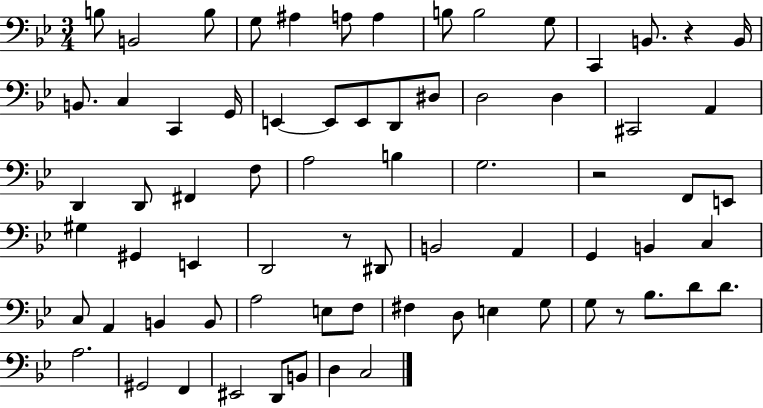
{
  \clef bass
  \numericTimeSignature
  \time 3/4
  \key bes \major
  b8 b,2 b8 | g8 ais4 a8 a4 | b8 b2 g8 | c,4 b,8. r4 b,16 | \break b,8. c4 c,4 g,16 | e,4~ e,8 e,8 d,8 dis8 | d2 d4 | cis,2 a,4 | \break d,4 d,8 fis,4 f8 | a2 b4 | g2. | r2 f,8 e,8 | \break gis4 gis,4 e,4 | d,2 r8 dis,8 | b,2 a,4 | g,4 b,4 c4 | \break c8 a,4 b,4 b,8 | a2 e8 f8 | fis4 d8 e4 g8 | g8 r8 bes8. d'8 d'8. | \break a2. | gis,2 f,4 | eis,2 d,8 b,8 | d4 c2 | \break \bar "|."
}